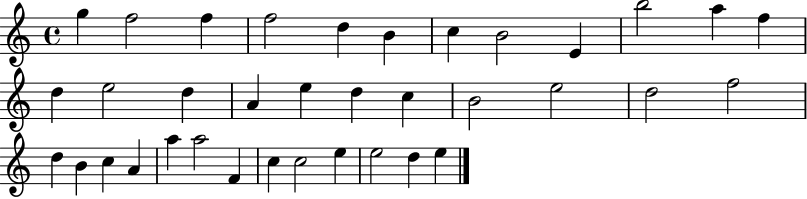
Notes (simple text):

G5/q F5/h F5/q F5/h D5/q B4/q C5/q B4/h E4/q B5/h A5/q F5/q D5/q E5/h D5/q A4/q E5/q D5/q C5/q B4/h E5/h D5/h F5/h D5/q B4/q C5/q A4/q A5/q A5/h F4/q C5/q C5/h E5/q E5/h D5/q E5/q